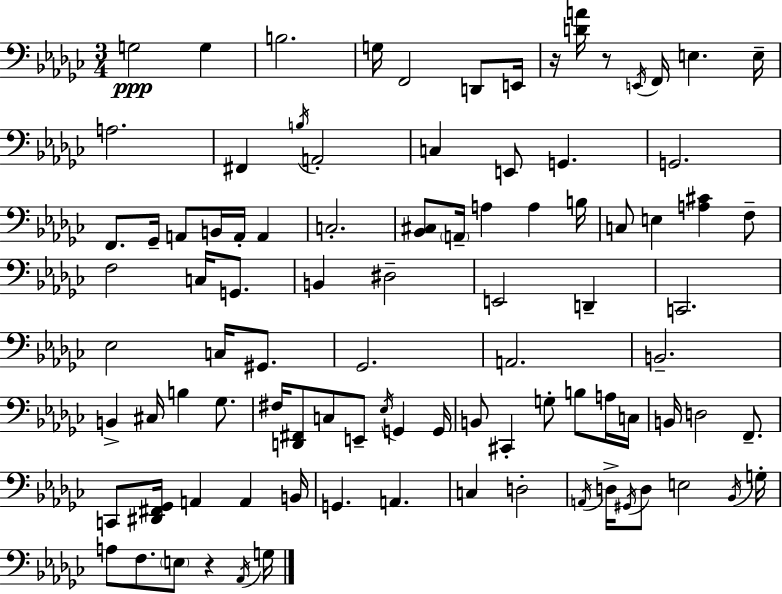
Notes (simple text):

G3/h G3/q B3/h. G3/s F2/h D2/e E2/s R/s [D4,A4]/s R/e {E2/s} F2/s E3/q. E3/s A3/h. F#2/q {B3/s} A2/h C3/q E2/e G2/q. G2/h. F2/e. Gb2/s A2/e B2/s A2/s A2/q C3/h. [Bb2,C#3]/e A2/s A3/q A3/q B3/s C3/e E3/q [A3,C#4]/q F3/e F3/h C3/s G2/e. B2/q D#3/h E2/h D2/q C2/h. Eb3/h C3/s G#2/e. Gb2/h. A2/h. B2/h. B2/q C#3/s B3/q Gb3/e. F#3/s [D2,F#2]/e C3/e E2/e {Eb3/s} G2/q G2/s B2/e C#2/q G3/e B3/e A3/s C3/s B2/s D3/h F2/e. C2/e [D#2,F#2,Gb2]/s A2/q A2/q B2/s G2/q. A2/q. C3/q D3/h {A2/s} D3/s {G#2/s} D3/e E3/h {Bb2/s} G3/s A3/e F3/e. E3/e R/q {Ab2/s} G3/s